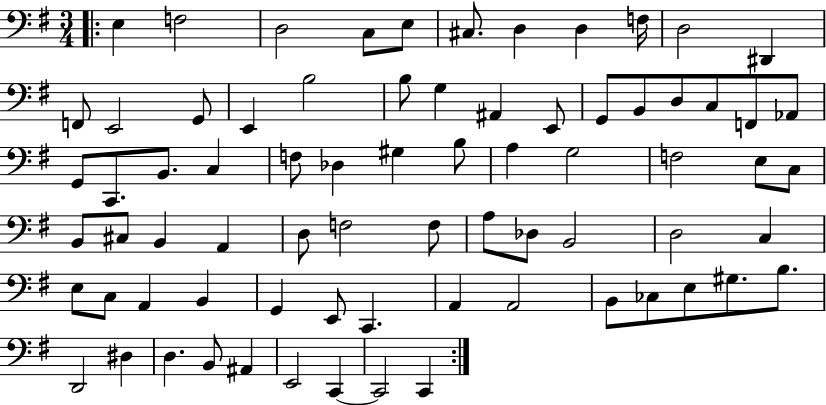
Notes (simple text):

E3/q F3/h D3/h C3/e E3/e C#3/e. D3/q D3/q F3/s D3/h D#2/q F2/e E2/h G2/e E2/q B3/h B3/e G3/q A#2/q E2/e G2/e B2/e D3/e C3/e F2/e Ab2/e G2/e C2/e. B2/e. C3/q F3/e Db3/q G#3/q B3/e A3/q G3/h F3/h E3/e C3/e B2/e C#3/e B2/q A2/q D3/e F3/h F3/e A3/e Db3/e B2/h D3/h C3/q E3/e C3/e A2/q B2/q G2/q E2/e C2/q. A2/q A2/h B2/e Cb3/e E3/e G#3/e. B3/e. D2/h D#3/q D3/q. B2/e A#2/q E2/h C2/q C2/h C2/q